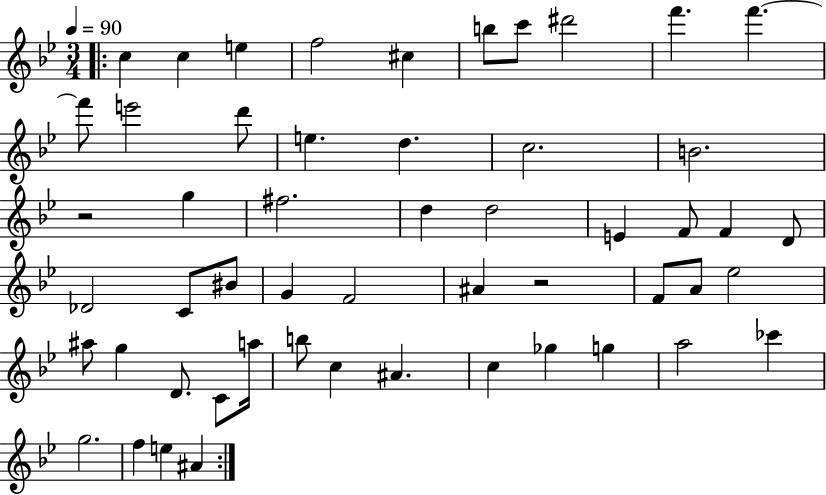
C5/q C5/q E5/q F5/h C#5/q B5/e C6/e D#6/h F6/q. F6/q. F6/e E6/h D6/e E5/q. D5/q. C5/h. B4/h. R/h G5/q F#5/h. D5/q D5/h E4/q F4/e F4/q D4/e Db4/h C4/e B#4/e G4/q F4/h A#4/q R/h F4/e A4/e Eb5/h A#5/e G5/q D4/e. C4/e A5/s B5/e C5/q A#4/q. C5/q Gb5/q G5/q A5/h Cb6/q G5/h. F5/q E5/q A#4/q